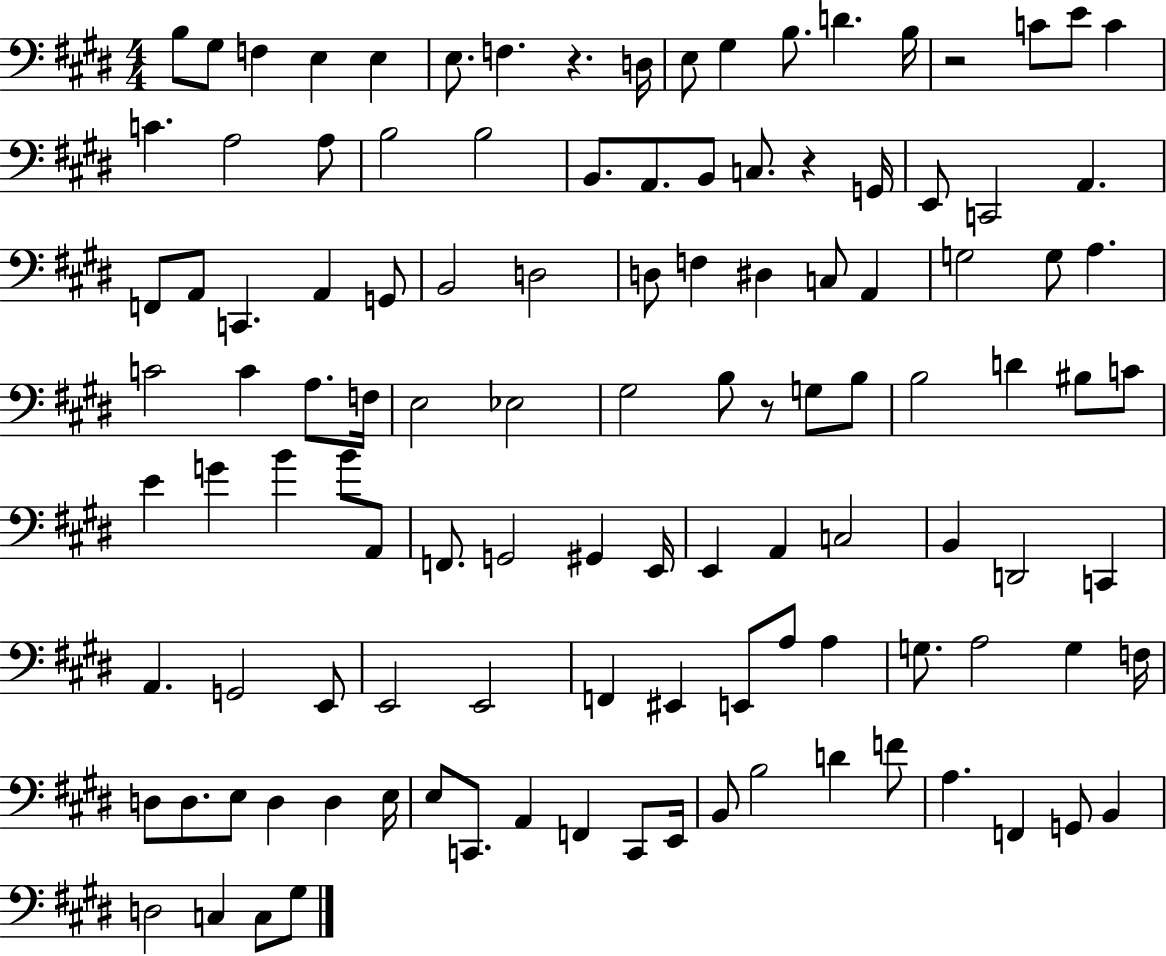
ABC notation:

X:1
T:
M:4/4
L:1/8
K:E clef=bass
B, G, =F,2 E,2 E,2 | E,3/2 =F,3 z3 =D,/2 | E, G,2 B,3/2 =D3 B,/2 | z4 =C E =C2 |
=C3 A,4 A, | B,4 B,4 | B,,3/2 A,,3/2 B,, =C,3/2 z2 =G,,/2 | E,, =C,,4 A,,3 |
=F,, A,, =C,,3 A,,2 =G,, | B,,4 =D,4 | =D, =F,2 ^D,2 =C, A,,2 | =G,4 =G, A,3 |
=C4 =C2 A,3/2 =F,/2 | E,4 _E,4 | G,4 B, z =G, B, | B,4 =D2 ^B, =C |
E2 =G2 B2 B A,, | =F,,3/2 =G,,4 ^G,,2 E,,/2 | E,,2 A,,2 =C,4 | B,,2 =D,,4 =C,,2 |
A,,3 =G,,4 E,, | E,,4 E,,4 | =F,,2 ^E,,2 =E,, A, A,2 | =G,3/2 A,4 =G,2 =F,/2 |
=D, =D,3/2 E, =D,2 =D,2 E,/2 | E, =C,,3/2 A,,2 =F,,2 =C,, E,,/2 | B,, B,4 =D2 =F | A,3 =F,,2 =G,, B,,2 |
=D,4 =C,2 =C, G, |]